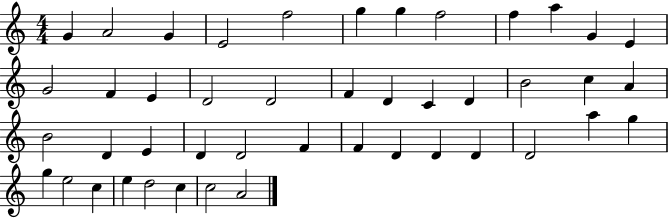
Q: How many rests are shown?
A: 0